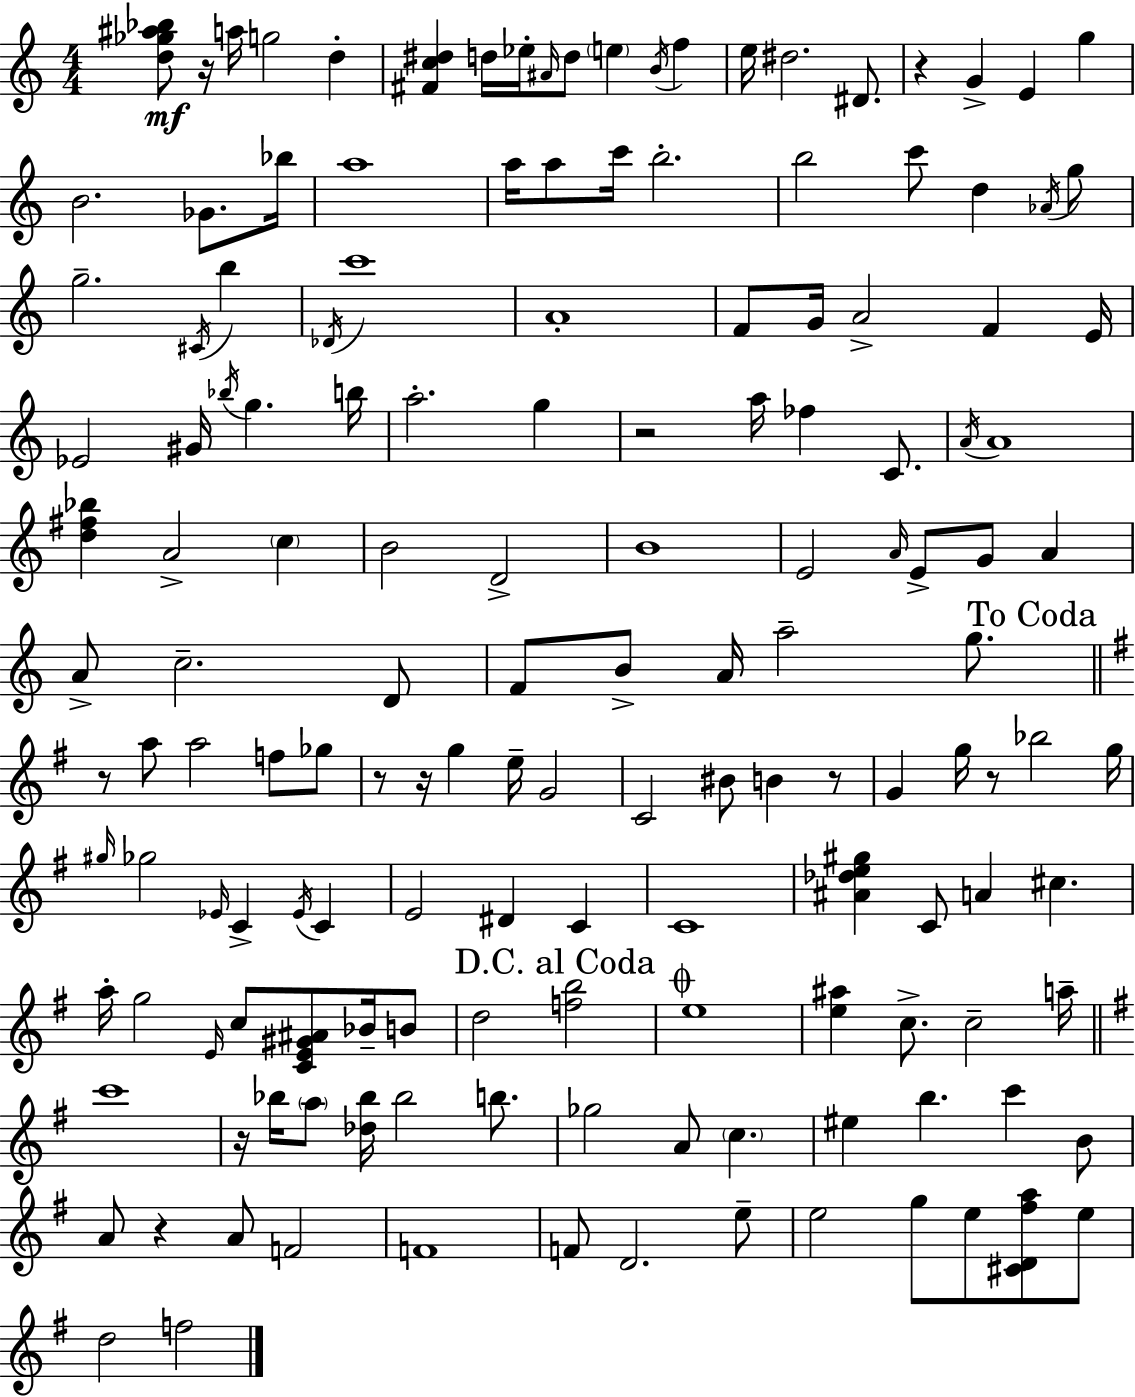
X:1
T:
M:4/4
L:1/8
K:Am
!mf![d_g^a_b] z/2 =a/2 =g4 .d2 | [^Fc^d]2 =d/2 ._e/2 {^A/2} =d =e2 {/B/2} =f2 | e/2 ^d6 ^D3/2 | z2 !accent!G2 E2 g2 |
B6 _G3/2 _b/2 | a8 | a/2 a c'/2 .b6 | b4 c' d2 {/_A/2} g |
!tenuto!g6 {/^C/2} b2 | {/_D/2} c'8 | .A8 | F G/2 !accent!A4 F2 E/2 |
_E4 ^G/2 {/_b/2} =g3 =b/2 | .a6 g2 | z4 a/2 _f2 C3/2 | {/A/2} A8 |
[d^f_b]2 !accent!A4 c2 | B4 !accent!D4 | B8 | E4 {A/2} !accent!E G A2 |
!accent!A !tenuto!c6 D | F !accent!B A/2 !tenuto!a4 g3/2 "^To Coda"||
K:G
z a a4 =f _g | z z/2 g2 !tenuto!e/2 G4 | C4 ^B =B2 z | G2 g/2 z _b4 g/2 |
{^g/2} _g4 {_E/2} !accent!C2 {/_E/2} C2 | E4 ^D2 C2 | C8 | [^A_de^g]2 C =A2 ^c3 |
.a/2 g4 {E/2} c [CE^G^A] !tenuto!_B/2 =B | d4 [=fb]4 "^D.C. al Coda"| !coda!e8 | [e^a]2 !accent!c3/2 !tenuto!c4 !tenuto!=a/2 ||
K:G
c'8 | z/2 _b/2 a [_d_b]/2 _b4 =b3/2 | _g4 A c3 | ^e2 b3 c'2 B |
A z2 A =F4 | =F8 | =F D6 !tenuto!e | e4 g e [^CDfa] e |
d4 =f4 |]